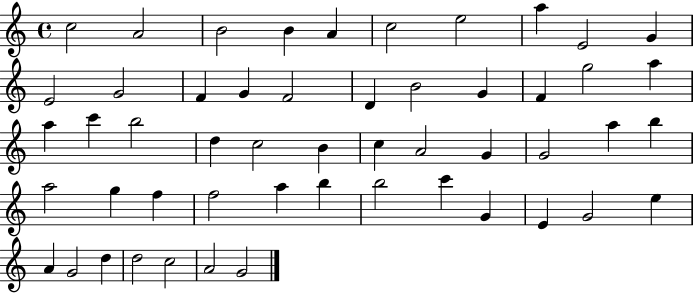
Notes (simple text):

C5/h A4/h B4/h B4/q A4/q C5/h E5/h A5/q E4/h G4/q E4/h G4/h F4/q G4/q F4/h D4/q B4/h G4/q F4/q G5/h A5/q A5/q C6/q B5/h D5/q C5/h B4/q C5/q A4/h G4/q G4/h A5/q B5/q A5/h G5/q F5/q F5/h A5/q B5/q B5/h C6/q G4/q E4/q G4/h E5/q A4/q G4/h D5/q D5/h C5/h A4/h G4/h